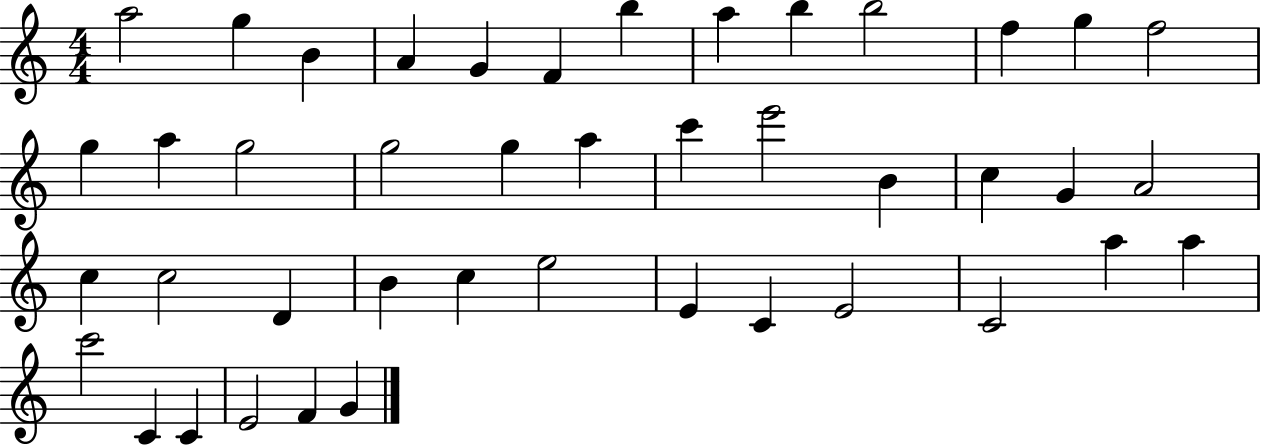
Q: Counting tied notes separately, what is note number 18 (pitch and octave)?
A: G5